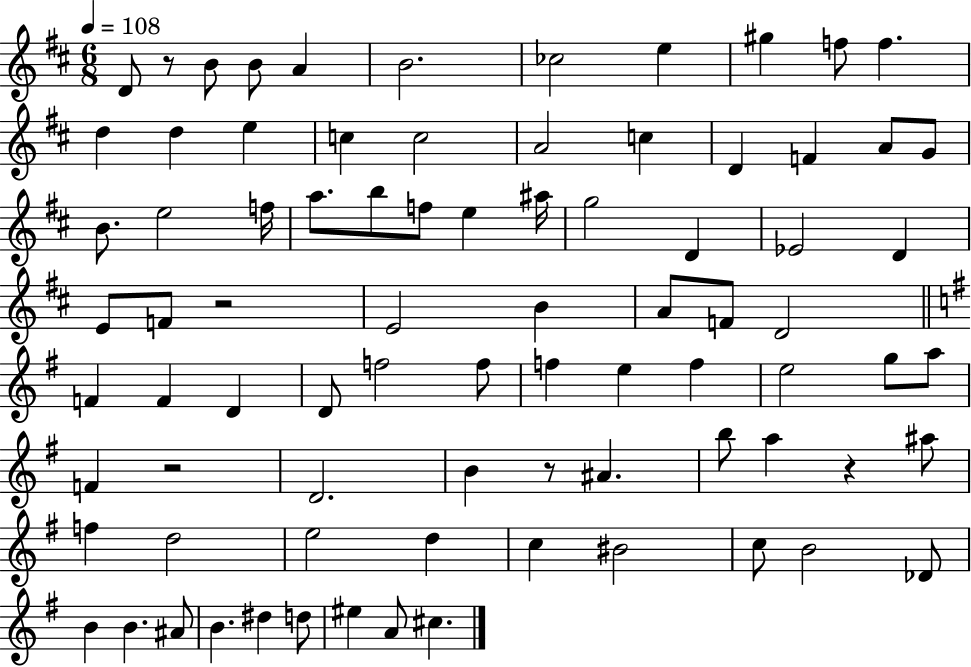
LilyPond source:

{
  \clef treble
  \numericTimeSignature
  \time 6/8
  \key d \major
  \tempo 4 = 108
  d'8 r8 b'8 b'8 a'4 | b'2. | ces''2 e''4 | gis''4 f''8 f''4. | \break d''4 d''4 e''4 | c''4 c''2 | a'2 c''4 | d'4 f'4 a'8 g'8 | \break b'8. e''2 f''16 | a''8. b''8 f''8 e''4 ais''16 | g''2 d'4 | ees'2 d'4 | \break e'8 f'8 r2 | e'2 b'4 | a'8 f'8 d'2 | \bar "||" \break \key e \minor f'4 f'4 d'4 | d'8 f''2 f''8 | f''4 e''4 f''4 | e''2 g''8 a''8 | \break f'4 r2 | d'2. | b'4 r8 ais'4. | b''8 a''4 r4 ais''8 | \break f''4 d''2 | e''2 d''4 | c''4 bis'2 | c''8 b'2 des'8 | \break b'4 b'4. ais'8 | b'4. dis''4 d''8 | eis''4 a'8 cis''4. | \bar "|."
}